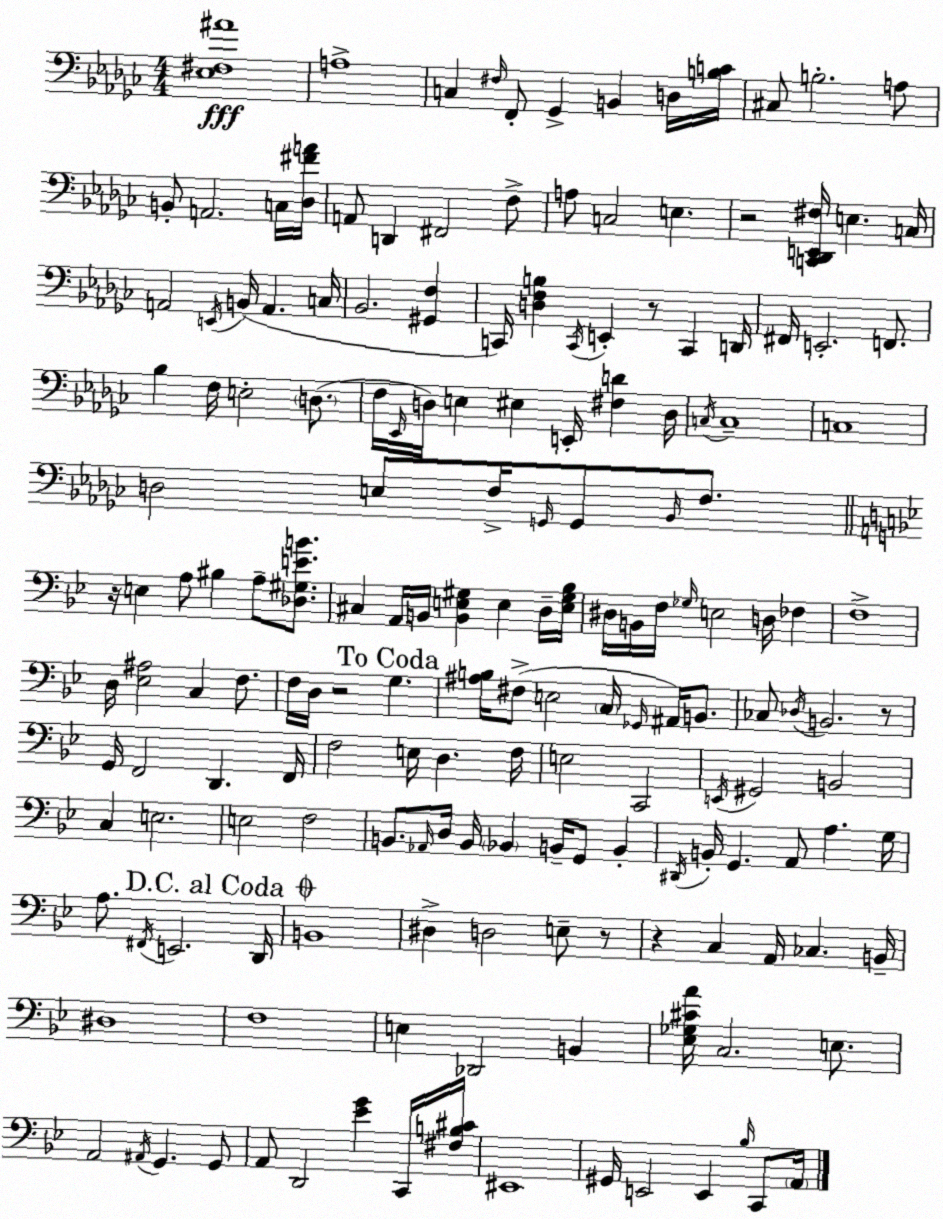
X:1
T:
M:4/4
L:1/8
K:Ebm clef=bass
!fff![E,^F,^A]8 | !accent!=A,8 | =C,2 {^F,/2} .=F,, !accent!G,,2 =B,,2 =D,/2 [=B,=C]/2 | ^C, .=B,6 =A, |
.=B,, =A,,6 =C,/2 [D,^F=A]/2 | =A,, =D,,2 ^F,,4 !accent!=F, | =A, =C,4 =E,3 | z4 [=C,,D,,=E,,^F,]/2 =E,3 =C,/2 |
=A,,4 {/=E,,/2} (=B,,/2 =A,,3 =C,/2 | B,,6 [^G,,F,]2 | =C,,/2) [=D,F,=B,]2 {/=C,,/2} .=E,,2 z =C,,2 =D,,/2 | ^F,,/2 .=E,,6 =F,,3/2 |
B,2 F,/2 .=E,4 (=D,3/2 | F,/2 {E,,/2} =D,/2) =E,2 ^E,2 .=E,,/2 [^F,=D]2 =D,/2 | {/=C,/2} !tenuto!=C,8 | =C,8 |
=D,4 =E, !accent!F,/2 {=G,,/2} =G,, {B,,/2} F,3/2 ||
K:Bb clef=bass
z/2 =E,2 A, ^B,2 !tenuto!A, [_D,^G,=E=B]3/2 | ^C,2 A,,/2 =B,,/2 [=B,,=E,^G,]2 =E,2 !tenuto!D,/2 [=E,^G,_B,]/2 | ^D,/2 =B,,/2 F,/2 {_G,/2} =E,4 =D,/2 _F,2 | !accent!F,8 |
D,/2 [E,^A,]4 C,2 F,3/2 | F,/2 D,/2 z4 G,3 "^To Coda"| [^A,=B,]/2 (!accent!^F, =E,4 C,/2 {_G,,/2} ^A,,/2) =B,,3/2 | _C, {/_D,/2} =B,,6 z |
G,,/2 F,,4 D,,3 F,,/2 | F,4 =E,/2 D,3 F,/2 | =E,4 C,,4 | {/=E,,/2} ^G,,4 =B,,4 |
C,2 =E,6 | =E,4 F,4 | =B,,3/2 {_A,,/2} D,/2 =B,,/2 _B,,2 !tenuto!=B,,/2 G,, .=B,,2 | {/^D,,/2} .=B,,/2 G,,3 A,, A,3 G,/2 |
A,3/2 {/^F,,/2} =E,,6 D,,/2 "^D.C. al Coda"| !coda!=B,,8 | !accent!^D,2 =D,4 !tenuto!=E, z | z2 C,2 A,,/2 _C,3 !tenuto!=B,,/2 |
^D,8 | F,8 | =E,2 _D,,4 =B,,2 | [E,_G,^CA]/2 =C,6 =E,3/2 |
A,,4 {/^A,,/2} G,,3 G,, | A,, D,,4 [EG]2 C,,/2 [^F,=B,^C]/2 | ^E,,8 | ^G,,/2 =E,,4 =E,,2 {B,/2} C,, A,,/2 |]